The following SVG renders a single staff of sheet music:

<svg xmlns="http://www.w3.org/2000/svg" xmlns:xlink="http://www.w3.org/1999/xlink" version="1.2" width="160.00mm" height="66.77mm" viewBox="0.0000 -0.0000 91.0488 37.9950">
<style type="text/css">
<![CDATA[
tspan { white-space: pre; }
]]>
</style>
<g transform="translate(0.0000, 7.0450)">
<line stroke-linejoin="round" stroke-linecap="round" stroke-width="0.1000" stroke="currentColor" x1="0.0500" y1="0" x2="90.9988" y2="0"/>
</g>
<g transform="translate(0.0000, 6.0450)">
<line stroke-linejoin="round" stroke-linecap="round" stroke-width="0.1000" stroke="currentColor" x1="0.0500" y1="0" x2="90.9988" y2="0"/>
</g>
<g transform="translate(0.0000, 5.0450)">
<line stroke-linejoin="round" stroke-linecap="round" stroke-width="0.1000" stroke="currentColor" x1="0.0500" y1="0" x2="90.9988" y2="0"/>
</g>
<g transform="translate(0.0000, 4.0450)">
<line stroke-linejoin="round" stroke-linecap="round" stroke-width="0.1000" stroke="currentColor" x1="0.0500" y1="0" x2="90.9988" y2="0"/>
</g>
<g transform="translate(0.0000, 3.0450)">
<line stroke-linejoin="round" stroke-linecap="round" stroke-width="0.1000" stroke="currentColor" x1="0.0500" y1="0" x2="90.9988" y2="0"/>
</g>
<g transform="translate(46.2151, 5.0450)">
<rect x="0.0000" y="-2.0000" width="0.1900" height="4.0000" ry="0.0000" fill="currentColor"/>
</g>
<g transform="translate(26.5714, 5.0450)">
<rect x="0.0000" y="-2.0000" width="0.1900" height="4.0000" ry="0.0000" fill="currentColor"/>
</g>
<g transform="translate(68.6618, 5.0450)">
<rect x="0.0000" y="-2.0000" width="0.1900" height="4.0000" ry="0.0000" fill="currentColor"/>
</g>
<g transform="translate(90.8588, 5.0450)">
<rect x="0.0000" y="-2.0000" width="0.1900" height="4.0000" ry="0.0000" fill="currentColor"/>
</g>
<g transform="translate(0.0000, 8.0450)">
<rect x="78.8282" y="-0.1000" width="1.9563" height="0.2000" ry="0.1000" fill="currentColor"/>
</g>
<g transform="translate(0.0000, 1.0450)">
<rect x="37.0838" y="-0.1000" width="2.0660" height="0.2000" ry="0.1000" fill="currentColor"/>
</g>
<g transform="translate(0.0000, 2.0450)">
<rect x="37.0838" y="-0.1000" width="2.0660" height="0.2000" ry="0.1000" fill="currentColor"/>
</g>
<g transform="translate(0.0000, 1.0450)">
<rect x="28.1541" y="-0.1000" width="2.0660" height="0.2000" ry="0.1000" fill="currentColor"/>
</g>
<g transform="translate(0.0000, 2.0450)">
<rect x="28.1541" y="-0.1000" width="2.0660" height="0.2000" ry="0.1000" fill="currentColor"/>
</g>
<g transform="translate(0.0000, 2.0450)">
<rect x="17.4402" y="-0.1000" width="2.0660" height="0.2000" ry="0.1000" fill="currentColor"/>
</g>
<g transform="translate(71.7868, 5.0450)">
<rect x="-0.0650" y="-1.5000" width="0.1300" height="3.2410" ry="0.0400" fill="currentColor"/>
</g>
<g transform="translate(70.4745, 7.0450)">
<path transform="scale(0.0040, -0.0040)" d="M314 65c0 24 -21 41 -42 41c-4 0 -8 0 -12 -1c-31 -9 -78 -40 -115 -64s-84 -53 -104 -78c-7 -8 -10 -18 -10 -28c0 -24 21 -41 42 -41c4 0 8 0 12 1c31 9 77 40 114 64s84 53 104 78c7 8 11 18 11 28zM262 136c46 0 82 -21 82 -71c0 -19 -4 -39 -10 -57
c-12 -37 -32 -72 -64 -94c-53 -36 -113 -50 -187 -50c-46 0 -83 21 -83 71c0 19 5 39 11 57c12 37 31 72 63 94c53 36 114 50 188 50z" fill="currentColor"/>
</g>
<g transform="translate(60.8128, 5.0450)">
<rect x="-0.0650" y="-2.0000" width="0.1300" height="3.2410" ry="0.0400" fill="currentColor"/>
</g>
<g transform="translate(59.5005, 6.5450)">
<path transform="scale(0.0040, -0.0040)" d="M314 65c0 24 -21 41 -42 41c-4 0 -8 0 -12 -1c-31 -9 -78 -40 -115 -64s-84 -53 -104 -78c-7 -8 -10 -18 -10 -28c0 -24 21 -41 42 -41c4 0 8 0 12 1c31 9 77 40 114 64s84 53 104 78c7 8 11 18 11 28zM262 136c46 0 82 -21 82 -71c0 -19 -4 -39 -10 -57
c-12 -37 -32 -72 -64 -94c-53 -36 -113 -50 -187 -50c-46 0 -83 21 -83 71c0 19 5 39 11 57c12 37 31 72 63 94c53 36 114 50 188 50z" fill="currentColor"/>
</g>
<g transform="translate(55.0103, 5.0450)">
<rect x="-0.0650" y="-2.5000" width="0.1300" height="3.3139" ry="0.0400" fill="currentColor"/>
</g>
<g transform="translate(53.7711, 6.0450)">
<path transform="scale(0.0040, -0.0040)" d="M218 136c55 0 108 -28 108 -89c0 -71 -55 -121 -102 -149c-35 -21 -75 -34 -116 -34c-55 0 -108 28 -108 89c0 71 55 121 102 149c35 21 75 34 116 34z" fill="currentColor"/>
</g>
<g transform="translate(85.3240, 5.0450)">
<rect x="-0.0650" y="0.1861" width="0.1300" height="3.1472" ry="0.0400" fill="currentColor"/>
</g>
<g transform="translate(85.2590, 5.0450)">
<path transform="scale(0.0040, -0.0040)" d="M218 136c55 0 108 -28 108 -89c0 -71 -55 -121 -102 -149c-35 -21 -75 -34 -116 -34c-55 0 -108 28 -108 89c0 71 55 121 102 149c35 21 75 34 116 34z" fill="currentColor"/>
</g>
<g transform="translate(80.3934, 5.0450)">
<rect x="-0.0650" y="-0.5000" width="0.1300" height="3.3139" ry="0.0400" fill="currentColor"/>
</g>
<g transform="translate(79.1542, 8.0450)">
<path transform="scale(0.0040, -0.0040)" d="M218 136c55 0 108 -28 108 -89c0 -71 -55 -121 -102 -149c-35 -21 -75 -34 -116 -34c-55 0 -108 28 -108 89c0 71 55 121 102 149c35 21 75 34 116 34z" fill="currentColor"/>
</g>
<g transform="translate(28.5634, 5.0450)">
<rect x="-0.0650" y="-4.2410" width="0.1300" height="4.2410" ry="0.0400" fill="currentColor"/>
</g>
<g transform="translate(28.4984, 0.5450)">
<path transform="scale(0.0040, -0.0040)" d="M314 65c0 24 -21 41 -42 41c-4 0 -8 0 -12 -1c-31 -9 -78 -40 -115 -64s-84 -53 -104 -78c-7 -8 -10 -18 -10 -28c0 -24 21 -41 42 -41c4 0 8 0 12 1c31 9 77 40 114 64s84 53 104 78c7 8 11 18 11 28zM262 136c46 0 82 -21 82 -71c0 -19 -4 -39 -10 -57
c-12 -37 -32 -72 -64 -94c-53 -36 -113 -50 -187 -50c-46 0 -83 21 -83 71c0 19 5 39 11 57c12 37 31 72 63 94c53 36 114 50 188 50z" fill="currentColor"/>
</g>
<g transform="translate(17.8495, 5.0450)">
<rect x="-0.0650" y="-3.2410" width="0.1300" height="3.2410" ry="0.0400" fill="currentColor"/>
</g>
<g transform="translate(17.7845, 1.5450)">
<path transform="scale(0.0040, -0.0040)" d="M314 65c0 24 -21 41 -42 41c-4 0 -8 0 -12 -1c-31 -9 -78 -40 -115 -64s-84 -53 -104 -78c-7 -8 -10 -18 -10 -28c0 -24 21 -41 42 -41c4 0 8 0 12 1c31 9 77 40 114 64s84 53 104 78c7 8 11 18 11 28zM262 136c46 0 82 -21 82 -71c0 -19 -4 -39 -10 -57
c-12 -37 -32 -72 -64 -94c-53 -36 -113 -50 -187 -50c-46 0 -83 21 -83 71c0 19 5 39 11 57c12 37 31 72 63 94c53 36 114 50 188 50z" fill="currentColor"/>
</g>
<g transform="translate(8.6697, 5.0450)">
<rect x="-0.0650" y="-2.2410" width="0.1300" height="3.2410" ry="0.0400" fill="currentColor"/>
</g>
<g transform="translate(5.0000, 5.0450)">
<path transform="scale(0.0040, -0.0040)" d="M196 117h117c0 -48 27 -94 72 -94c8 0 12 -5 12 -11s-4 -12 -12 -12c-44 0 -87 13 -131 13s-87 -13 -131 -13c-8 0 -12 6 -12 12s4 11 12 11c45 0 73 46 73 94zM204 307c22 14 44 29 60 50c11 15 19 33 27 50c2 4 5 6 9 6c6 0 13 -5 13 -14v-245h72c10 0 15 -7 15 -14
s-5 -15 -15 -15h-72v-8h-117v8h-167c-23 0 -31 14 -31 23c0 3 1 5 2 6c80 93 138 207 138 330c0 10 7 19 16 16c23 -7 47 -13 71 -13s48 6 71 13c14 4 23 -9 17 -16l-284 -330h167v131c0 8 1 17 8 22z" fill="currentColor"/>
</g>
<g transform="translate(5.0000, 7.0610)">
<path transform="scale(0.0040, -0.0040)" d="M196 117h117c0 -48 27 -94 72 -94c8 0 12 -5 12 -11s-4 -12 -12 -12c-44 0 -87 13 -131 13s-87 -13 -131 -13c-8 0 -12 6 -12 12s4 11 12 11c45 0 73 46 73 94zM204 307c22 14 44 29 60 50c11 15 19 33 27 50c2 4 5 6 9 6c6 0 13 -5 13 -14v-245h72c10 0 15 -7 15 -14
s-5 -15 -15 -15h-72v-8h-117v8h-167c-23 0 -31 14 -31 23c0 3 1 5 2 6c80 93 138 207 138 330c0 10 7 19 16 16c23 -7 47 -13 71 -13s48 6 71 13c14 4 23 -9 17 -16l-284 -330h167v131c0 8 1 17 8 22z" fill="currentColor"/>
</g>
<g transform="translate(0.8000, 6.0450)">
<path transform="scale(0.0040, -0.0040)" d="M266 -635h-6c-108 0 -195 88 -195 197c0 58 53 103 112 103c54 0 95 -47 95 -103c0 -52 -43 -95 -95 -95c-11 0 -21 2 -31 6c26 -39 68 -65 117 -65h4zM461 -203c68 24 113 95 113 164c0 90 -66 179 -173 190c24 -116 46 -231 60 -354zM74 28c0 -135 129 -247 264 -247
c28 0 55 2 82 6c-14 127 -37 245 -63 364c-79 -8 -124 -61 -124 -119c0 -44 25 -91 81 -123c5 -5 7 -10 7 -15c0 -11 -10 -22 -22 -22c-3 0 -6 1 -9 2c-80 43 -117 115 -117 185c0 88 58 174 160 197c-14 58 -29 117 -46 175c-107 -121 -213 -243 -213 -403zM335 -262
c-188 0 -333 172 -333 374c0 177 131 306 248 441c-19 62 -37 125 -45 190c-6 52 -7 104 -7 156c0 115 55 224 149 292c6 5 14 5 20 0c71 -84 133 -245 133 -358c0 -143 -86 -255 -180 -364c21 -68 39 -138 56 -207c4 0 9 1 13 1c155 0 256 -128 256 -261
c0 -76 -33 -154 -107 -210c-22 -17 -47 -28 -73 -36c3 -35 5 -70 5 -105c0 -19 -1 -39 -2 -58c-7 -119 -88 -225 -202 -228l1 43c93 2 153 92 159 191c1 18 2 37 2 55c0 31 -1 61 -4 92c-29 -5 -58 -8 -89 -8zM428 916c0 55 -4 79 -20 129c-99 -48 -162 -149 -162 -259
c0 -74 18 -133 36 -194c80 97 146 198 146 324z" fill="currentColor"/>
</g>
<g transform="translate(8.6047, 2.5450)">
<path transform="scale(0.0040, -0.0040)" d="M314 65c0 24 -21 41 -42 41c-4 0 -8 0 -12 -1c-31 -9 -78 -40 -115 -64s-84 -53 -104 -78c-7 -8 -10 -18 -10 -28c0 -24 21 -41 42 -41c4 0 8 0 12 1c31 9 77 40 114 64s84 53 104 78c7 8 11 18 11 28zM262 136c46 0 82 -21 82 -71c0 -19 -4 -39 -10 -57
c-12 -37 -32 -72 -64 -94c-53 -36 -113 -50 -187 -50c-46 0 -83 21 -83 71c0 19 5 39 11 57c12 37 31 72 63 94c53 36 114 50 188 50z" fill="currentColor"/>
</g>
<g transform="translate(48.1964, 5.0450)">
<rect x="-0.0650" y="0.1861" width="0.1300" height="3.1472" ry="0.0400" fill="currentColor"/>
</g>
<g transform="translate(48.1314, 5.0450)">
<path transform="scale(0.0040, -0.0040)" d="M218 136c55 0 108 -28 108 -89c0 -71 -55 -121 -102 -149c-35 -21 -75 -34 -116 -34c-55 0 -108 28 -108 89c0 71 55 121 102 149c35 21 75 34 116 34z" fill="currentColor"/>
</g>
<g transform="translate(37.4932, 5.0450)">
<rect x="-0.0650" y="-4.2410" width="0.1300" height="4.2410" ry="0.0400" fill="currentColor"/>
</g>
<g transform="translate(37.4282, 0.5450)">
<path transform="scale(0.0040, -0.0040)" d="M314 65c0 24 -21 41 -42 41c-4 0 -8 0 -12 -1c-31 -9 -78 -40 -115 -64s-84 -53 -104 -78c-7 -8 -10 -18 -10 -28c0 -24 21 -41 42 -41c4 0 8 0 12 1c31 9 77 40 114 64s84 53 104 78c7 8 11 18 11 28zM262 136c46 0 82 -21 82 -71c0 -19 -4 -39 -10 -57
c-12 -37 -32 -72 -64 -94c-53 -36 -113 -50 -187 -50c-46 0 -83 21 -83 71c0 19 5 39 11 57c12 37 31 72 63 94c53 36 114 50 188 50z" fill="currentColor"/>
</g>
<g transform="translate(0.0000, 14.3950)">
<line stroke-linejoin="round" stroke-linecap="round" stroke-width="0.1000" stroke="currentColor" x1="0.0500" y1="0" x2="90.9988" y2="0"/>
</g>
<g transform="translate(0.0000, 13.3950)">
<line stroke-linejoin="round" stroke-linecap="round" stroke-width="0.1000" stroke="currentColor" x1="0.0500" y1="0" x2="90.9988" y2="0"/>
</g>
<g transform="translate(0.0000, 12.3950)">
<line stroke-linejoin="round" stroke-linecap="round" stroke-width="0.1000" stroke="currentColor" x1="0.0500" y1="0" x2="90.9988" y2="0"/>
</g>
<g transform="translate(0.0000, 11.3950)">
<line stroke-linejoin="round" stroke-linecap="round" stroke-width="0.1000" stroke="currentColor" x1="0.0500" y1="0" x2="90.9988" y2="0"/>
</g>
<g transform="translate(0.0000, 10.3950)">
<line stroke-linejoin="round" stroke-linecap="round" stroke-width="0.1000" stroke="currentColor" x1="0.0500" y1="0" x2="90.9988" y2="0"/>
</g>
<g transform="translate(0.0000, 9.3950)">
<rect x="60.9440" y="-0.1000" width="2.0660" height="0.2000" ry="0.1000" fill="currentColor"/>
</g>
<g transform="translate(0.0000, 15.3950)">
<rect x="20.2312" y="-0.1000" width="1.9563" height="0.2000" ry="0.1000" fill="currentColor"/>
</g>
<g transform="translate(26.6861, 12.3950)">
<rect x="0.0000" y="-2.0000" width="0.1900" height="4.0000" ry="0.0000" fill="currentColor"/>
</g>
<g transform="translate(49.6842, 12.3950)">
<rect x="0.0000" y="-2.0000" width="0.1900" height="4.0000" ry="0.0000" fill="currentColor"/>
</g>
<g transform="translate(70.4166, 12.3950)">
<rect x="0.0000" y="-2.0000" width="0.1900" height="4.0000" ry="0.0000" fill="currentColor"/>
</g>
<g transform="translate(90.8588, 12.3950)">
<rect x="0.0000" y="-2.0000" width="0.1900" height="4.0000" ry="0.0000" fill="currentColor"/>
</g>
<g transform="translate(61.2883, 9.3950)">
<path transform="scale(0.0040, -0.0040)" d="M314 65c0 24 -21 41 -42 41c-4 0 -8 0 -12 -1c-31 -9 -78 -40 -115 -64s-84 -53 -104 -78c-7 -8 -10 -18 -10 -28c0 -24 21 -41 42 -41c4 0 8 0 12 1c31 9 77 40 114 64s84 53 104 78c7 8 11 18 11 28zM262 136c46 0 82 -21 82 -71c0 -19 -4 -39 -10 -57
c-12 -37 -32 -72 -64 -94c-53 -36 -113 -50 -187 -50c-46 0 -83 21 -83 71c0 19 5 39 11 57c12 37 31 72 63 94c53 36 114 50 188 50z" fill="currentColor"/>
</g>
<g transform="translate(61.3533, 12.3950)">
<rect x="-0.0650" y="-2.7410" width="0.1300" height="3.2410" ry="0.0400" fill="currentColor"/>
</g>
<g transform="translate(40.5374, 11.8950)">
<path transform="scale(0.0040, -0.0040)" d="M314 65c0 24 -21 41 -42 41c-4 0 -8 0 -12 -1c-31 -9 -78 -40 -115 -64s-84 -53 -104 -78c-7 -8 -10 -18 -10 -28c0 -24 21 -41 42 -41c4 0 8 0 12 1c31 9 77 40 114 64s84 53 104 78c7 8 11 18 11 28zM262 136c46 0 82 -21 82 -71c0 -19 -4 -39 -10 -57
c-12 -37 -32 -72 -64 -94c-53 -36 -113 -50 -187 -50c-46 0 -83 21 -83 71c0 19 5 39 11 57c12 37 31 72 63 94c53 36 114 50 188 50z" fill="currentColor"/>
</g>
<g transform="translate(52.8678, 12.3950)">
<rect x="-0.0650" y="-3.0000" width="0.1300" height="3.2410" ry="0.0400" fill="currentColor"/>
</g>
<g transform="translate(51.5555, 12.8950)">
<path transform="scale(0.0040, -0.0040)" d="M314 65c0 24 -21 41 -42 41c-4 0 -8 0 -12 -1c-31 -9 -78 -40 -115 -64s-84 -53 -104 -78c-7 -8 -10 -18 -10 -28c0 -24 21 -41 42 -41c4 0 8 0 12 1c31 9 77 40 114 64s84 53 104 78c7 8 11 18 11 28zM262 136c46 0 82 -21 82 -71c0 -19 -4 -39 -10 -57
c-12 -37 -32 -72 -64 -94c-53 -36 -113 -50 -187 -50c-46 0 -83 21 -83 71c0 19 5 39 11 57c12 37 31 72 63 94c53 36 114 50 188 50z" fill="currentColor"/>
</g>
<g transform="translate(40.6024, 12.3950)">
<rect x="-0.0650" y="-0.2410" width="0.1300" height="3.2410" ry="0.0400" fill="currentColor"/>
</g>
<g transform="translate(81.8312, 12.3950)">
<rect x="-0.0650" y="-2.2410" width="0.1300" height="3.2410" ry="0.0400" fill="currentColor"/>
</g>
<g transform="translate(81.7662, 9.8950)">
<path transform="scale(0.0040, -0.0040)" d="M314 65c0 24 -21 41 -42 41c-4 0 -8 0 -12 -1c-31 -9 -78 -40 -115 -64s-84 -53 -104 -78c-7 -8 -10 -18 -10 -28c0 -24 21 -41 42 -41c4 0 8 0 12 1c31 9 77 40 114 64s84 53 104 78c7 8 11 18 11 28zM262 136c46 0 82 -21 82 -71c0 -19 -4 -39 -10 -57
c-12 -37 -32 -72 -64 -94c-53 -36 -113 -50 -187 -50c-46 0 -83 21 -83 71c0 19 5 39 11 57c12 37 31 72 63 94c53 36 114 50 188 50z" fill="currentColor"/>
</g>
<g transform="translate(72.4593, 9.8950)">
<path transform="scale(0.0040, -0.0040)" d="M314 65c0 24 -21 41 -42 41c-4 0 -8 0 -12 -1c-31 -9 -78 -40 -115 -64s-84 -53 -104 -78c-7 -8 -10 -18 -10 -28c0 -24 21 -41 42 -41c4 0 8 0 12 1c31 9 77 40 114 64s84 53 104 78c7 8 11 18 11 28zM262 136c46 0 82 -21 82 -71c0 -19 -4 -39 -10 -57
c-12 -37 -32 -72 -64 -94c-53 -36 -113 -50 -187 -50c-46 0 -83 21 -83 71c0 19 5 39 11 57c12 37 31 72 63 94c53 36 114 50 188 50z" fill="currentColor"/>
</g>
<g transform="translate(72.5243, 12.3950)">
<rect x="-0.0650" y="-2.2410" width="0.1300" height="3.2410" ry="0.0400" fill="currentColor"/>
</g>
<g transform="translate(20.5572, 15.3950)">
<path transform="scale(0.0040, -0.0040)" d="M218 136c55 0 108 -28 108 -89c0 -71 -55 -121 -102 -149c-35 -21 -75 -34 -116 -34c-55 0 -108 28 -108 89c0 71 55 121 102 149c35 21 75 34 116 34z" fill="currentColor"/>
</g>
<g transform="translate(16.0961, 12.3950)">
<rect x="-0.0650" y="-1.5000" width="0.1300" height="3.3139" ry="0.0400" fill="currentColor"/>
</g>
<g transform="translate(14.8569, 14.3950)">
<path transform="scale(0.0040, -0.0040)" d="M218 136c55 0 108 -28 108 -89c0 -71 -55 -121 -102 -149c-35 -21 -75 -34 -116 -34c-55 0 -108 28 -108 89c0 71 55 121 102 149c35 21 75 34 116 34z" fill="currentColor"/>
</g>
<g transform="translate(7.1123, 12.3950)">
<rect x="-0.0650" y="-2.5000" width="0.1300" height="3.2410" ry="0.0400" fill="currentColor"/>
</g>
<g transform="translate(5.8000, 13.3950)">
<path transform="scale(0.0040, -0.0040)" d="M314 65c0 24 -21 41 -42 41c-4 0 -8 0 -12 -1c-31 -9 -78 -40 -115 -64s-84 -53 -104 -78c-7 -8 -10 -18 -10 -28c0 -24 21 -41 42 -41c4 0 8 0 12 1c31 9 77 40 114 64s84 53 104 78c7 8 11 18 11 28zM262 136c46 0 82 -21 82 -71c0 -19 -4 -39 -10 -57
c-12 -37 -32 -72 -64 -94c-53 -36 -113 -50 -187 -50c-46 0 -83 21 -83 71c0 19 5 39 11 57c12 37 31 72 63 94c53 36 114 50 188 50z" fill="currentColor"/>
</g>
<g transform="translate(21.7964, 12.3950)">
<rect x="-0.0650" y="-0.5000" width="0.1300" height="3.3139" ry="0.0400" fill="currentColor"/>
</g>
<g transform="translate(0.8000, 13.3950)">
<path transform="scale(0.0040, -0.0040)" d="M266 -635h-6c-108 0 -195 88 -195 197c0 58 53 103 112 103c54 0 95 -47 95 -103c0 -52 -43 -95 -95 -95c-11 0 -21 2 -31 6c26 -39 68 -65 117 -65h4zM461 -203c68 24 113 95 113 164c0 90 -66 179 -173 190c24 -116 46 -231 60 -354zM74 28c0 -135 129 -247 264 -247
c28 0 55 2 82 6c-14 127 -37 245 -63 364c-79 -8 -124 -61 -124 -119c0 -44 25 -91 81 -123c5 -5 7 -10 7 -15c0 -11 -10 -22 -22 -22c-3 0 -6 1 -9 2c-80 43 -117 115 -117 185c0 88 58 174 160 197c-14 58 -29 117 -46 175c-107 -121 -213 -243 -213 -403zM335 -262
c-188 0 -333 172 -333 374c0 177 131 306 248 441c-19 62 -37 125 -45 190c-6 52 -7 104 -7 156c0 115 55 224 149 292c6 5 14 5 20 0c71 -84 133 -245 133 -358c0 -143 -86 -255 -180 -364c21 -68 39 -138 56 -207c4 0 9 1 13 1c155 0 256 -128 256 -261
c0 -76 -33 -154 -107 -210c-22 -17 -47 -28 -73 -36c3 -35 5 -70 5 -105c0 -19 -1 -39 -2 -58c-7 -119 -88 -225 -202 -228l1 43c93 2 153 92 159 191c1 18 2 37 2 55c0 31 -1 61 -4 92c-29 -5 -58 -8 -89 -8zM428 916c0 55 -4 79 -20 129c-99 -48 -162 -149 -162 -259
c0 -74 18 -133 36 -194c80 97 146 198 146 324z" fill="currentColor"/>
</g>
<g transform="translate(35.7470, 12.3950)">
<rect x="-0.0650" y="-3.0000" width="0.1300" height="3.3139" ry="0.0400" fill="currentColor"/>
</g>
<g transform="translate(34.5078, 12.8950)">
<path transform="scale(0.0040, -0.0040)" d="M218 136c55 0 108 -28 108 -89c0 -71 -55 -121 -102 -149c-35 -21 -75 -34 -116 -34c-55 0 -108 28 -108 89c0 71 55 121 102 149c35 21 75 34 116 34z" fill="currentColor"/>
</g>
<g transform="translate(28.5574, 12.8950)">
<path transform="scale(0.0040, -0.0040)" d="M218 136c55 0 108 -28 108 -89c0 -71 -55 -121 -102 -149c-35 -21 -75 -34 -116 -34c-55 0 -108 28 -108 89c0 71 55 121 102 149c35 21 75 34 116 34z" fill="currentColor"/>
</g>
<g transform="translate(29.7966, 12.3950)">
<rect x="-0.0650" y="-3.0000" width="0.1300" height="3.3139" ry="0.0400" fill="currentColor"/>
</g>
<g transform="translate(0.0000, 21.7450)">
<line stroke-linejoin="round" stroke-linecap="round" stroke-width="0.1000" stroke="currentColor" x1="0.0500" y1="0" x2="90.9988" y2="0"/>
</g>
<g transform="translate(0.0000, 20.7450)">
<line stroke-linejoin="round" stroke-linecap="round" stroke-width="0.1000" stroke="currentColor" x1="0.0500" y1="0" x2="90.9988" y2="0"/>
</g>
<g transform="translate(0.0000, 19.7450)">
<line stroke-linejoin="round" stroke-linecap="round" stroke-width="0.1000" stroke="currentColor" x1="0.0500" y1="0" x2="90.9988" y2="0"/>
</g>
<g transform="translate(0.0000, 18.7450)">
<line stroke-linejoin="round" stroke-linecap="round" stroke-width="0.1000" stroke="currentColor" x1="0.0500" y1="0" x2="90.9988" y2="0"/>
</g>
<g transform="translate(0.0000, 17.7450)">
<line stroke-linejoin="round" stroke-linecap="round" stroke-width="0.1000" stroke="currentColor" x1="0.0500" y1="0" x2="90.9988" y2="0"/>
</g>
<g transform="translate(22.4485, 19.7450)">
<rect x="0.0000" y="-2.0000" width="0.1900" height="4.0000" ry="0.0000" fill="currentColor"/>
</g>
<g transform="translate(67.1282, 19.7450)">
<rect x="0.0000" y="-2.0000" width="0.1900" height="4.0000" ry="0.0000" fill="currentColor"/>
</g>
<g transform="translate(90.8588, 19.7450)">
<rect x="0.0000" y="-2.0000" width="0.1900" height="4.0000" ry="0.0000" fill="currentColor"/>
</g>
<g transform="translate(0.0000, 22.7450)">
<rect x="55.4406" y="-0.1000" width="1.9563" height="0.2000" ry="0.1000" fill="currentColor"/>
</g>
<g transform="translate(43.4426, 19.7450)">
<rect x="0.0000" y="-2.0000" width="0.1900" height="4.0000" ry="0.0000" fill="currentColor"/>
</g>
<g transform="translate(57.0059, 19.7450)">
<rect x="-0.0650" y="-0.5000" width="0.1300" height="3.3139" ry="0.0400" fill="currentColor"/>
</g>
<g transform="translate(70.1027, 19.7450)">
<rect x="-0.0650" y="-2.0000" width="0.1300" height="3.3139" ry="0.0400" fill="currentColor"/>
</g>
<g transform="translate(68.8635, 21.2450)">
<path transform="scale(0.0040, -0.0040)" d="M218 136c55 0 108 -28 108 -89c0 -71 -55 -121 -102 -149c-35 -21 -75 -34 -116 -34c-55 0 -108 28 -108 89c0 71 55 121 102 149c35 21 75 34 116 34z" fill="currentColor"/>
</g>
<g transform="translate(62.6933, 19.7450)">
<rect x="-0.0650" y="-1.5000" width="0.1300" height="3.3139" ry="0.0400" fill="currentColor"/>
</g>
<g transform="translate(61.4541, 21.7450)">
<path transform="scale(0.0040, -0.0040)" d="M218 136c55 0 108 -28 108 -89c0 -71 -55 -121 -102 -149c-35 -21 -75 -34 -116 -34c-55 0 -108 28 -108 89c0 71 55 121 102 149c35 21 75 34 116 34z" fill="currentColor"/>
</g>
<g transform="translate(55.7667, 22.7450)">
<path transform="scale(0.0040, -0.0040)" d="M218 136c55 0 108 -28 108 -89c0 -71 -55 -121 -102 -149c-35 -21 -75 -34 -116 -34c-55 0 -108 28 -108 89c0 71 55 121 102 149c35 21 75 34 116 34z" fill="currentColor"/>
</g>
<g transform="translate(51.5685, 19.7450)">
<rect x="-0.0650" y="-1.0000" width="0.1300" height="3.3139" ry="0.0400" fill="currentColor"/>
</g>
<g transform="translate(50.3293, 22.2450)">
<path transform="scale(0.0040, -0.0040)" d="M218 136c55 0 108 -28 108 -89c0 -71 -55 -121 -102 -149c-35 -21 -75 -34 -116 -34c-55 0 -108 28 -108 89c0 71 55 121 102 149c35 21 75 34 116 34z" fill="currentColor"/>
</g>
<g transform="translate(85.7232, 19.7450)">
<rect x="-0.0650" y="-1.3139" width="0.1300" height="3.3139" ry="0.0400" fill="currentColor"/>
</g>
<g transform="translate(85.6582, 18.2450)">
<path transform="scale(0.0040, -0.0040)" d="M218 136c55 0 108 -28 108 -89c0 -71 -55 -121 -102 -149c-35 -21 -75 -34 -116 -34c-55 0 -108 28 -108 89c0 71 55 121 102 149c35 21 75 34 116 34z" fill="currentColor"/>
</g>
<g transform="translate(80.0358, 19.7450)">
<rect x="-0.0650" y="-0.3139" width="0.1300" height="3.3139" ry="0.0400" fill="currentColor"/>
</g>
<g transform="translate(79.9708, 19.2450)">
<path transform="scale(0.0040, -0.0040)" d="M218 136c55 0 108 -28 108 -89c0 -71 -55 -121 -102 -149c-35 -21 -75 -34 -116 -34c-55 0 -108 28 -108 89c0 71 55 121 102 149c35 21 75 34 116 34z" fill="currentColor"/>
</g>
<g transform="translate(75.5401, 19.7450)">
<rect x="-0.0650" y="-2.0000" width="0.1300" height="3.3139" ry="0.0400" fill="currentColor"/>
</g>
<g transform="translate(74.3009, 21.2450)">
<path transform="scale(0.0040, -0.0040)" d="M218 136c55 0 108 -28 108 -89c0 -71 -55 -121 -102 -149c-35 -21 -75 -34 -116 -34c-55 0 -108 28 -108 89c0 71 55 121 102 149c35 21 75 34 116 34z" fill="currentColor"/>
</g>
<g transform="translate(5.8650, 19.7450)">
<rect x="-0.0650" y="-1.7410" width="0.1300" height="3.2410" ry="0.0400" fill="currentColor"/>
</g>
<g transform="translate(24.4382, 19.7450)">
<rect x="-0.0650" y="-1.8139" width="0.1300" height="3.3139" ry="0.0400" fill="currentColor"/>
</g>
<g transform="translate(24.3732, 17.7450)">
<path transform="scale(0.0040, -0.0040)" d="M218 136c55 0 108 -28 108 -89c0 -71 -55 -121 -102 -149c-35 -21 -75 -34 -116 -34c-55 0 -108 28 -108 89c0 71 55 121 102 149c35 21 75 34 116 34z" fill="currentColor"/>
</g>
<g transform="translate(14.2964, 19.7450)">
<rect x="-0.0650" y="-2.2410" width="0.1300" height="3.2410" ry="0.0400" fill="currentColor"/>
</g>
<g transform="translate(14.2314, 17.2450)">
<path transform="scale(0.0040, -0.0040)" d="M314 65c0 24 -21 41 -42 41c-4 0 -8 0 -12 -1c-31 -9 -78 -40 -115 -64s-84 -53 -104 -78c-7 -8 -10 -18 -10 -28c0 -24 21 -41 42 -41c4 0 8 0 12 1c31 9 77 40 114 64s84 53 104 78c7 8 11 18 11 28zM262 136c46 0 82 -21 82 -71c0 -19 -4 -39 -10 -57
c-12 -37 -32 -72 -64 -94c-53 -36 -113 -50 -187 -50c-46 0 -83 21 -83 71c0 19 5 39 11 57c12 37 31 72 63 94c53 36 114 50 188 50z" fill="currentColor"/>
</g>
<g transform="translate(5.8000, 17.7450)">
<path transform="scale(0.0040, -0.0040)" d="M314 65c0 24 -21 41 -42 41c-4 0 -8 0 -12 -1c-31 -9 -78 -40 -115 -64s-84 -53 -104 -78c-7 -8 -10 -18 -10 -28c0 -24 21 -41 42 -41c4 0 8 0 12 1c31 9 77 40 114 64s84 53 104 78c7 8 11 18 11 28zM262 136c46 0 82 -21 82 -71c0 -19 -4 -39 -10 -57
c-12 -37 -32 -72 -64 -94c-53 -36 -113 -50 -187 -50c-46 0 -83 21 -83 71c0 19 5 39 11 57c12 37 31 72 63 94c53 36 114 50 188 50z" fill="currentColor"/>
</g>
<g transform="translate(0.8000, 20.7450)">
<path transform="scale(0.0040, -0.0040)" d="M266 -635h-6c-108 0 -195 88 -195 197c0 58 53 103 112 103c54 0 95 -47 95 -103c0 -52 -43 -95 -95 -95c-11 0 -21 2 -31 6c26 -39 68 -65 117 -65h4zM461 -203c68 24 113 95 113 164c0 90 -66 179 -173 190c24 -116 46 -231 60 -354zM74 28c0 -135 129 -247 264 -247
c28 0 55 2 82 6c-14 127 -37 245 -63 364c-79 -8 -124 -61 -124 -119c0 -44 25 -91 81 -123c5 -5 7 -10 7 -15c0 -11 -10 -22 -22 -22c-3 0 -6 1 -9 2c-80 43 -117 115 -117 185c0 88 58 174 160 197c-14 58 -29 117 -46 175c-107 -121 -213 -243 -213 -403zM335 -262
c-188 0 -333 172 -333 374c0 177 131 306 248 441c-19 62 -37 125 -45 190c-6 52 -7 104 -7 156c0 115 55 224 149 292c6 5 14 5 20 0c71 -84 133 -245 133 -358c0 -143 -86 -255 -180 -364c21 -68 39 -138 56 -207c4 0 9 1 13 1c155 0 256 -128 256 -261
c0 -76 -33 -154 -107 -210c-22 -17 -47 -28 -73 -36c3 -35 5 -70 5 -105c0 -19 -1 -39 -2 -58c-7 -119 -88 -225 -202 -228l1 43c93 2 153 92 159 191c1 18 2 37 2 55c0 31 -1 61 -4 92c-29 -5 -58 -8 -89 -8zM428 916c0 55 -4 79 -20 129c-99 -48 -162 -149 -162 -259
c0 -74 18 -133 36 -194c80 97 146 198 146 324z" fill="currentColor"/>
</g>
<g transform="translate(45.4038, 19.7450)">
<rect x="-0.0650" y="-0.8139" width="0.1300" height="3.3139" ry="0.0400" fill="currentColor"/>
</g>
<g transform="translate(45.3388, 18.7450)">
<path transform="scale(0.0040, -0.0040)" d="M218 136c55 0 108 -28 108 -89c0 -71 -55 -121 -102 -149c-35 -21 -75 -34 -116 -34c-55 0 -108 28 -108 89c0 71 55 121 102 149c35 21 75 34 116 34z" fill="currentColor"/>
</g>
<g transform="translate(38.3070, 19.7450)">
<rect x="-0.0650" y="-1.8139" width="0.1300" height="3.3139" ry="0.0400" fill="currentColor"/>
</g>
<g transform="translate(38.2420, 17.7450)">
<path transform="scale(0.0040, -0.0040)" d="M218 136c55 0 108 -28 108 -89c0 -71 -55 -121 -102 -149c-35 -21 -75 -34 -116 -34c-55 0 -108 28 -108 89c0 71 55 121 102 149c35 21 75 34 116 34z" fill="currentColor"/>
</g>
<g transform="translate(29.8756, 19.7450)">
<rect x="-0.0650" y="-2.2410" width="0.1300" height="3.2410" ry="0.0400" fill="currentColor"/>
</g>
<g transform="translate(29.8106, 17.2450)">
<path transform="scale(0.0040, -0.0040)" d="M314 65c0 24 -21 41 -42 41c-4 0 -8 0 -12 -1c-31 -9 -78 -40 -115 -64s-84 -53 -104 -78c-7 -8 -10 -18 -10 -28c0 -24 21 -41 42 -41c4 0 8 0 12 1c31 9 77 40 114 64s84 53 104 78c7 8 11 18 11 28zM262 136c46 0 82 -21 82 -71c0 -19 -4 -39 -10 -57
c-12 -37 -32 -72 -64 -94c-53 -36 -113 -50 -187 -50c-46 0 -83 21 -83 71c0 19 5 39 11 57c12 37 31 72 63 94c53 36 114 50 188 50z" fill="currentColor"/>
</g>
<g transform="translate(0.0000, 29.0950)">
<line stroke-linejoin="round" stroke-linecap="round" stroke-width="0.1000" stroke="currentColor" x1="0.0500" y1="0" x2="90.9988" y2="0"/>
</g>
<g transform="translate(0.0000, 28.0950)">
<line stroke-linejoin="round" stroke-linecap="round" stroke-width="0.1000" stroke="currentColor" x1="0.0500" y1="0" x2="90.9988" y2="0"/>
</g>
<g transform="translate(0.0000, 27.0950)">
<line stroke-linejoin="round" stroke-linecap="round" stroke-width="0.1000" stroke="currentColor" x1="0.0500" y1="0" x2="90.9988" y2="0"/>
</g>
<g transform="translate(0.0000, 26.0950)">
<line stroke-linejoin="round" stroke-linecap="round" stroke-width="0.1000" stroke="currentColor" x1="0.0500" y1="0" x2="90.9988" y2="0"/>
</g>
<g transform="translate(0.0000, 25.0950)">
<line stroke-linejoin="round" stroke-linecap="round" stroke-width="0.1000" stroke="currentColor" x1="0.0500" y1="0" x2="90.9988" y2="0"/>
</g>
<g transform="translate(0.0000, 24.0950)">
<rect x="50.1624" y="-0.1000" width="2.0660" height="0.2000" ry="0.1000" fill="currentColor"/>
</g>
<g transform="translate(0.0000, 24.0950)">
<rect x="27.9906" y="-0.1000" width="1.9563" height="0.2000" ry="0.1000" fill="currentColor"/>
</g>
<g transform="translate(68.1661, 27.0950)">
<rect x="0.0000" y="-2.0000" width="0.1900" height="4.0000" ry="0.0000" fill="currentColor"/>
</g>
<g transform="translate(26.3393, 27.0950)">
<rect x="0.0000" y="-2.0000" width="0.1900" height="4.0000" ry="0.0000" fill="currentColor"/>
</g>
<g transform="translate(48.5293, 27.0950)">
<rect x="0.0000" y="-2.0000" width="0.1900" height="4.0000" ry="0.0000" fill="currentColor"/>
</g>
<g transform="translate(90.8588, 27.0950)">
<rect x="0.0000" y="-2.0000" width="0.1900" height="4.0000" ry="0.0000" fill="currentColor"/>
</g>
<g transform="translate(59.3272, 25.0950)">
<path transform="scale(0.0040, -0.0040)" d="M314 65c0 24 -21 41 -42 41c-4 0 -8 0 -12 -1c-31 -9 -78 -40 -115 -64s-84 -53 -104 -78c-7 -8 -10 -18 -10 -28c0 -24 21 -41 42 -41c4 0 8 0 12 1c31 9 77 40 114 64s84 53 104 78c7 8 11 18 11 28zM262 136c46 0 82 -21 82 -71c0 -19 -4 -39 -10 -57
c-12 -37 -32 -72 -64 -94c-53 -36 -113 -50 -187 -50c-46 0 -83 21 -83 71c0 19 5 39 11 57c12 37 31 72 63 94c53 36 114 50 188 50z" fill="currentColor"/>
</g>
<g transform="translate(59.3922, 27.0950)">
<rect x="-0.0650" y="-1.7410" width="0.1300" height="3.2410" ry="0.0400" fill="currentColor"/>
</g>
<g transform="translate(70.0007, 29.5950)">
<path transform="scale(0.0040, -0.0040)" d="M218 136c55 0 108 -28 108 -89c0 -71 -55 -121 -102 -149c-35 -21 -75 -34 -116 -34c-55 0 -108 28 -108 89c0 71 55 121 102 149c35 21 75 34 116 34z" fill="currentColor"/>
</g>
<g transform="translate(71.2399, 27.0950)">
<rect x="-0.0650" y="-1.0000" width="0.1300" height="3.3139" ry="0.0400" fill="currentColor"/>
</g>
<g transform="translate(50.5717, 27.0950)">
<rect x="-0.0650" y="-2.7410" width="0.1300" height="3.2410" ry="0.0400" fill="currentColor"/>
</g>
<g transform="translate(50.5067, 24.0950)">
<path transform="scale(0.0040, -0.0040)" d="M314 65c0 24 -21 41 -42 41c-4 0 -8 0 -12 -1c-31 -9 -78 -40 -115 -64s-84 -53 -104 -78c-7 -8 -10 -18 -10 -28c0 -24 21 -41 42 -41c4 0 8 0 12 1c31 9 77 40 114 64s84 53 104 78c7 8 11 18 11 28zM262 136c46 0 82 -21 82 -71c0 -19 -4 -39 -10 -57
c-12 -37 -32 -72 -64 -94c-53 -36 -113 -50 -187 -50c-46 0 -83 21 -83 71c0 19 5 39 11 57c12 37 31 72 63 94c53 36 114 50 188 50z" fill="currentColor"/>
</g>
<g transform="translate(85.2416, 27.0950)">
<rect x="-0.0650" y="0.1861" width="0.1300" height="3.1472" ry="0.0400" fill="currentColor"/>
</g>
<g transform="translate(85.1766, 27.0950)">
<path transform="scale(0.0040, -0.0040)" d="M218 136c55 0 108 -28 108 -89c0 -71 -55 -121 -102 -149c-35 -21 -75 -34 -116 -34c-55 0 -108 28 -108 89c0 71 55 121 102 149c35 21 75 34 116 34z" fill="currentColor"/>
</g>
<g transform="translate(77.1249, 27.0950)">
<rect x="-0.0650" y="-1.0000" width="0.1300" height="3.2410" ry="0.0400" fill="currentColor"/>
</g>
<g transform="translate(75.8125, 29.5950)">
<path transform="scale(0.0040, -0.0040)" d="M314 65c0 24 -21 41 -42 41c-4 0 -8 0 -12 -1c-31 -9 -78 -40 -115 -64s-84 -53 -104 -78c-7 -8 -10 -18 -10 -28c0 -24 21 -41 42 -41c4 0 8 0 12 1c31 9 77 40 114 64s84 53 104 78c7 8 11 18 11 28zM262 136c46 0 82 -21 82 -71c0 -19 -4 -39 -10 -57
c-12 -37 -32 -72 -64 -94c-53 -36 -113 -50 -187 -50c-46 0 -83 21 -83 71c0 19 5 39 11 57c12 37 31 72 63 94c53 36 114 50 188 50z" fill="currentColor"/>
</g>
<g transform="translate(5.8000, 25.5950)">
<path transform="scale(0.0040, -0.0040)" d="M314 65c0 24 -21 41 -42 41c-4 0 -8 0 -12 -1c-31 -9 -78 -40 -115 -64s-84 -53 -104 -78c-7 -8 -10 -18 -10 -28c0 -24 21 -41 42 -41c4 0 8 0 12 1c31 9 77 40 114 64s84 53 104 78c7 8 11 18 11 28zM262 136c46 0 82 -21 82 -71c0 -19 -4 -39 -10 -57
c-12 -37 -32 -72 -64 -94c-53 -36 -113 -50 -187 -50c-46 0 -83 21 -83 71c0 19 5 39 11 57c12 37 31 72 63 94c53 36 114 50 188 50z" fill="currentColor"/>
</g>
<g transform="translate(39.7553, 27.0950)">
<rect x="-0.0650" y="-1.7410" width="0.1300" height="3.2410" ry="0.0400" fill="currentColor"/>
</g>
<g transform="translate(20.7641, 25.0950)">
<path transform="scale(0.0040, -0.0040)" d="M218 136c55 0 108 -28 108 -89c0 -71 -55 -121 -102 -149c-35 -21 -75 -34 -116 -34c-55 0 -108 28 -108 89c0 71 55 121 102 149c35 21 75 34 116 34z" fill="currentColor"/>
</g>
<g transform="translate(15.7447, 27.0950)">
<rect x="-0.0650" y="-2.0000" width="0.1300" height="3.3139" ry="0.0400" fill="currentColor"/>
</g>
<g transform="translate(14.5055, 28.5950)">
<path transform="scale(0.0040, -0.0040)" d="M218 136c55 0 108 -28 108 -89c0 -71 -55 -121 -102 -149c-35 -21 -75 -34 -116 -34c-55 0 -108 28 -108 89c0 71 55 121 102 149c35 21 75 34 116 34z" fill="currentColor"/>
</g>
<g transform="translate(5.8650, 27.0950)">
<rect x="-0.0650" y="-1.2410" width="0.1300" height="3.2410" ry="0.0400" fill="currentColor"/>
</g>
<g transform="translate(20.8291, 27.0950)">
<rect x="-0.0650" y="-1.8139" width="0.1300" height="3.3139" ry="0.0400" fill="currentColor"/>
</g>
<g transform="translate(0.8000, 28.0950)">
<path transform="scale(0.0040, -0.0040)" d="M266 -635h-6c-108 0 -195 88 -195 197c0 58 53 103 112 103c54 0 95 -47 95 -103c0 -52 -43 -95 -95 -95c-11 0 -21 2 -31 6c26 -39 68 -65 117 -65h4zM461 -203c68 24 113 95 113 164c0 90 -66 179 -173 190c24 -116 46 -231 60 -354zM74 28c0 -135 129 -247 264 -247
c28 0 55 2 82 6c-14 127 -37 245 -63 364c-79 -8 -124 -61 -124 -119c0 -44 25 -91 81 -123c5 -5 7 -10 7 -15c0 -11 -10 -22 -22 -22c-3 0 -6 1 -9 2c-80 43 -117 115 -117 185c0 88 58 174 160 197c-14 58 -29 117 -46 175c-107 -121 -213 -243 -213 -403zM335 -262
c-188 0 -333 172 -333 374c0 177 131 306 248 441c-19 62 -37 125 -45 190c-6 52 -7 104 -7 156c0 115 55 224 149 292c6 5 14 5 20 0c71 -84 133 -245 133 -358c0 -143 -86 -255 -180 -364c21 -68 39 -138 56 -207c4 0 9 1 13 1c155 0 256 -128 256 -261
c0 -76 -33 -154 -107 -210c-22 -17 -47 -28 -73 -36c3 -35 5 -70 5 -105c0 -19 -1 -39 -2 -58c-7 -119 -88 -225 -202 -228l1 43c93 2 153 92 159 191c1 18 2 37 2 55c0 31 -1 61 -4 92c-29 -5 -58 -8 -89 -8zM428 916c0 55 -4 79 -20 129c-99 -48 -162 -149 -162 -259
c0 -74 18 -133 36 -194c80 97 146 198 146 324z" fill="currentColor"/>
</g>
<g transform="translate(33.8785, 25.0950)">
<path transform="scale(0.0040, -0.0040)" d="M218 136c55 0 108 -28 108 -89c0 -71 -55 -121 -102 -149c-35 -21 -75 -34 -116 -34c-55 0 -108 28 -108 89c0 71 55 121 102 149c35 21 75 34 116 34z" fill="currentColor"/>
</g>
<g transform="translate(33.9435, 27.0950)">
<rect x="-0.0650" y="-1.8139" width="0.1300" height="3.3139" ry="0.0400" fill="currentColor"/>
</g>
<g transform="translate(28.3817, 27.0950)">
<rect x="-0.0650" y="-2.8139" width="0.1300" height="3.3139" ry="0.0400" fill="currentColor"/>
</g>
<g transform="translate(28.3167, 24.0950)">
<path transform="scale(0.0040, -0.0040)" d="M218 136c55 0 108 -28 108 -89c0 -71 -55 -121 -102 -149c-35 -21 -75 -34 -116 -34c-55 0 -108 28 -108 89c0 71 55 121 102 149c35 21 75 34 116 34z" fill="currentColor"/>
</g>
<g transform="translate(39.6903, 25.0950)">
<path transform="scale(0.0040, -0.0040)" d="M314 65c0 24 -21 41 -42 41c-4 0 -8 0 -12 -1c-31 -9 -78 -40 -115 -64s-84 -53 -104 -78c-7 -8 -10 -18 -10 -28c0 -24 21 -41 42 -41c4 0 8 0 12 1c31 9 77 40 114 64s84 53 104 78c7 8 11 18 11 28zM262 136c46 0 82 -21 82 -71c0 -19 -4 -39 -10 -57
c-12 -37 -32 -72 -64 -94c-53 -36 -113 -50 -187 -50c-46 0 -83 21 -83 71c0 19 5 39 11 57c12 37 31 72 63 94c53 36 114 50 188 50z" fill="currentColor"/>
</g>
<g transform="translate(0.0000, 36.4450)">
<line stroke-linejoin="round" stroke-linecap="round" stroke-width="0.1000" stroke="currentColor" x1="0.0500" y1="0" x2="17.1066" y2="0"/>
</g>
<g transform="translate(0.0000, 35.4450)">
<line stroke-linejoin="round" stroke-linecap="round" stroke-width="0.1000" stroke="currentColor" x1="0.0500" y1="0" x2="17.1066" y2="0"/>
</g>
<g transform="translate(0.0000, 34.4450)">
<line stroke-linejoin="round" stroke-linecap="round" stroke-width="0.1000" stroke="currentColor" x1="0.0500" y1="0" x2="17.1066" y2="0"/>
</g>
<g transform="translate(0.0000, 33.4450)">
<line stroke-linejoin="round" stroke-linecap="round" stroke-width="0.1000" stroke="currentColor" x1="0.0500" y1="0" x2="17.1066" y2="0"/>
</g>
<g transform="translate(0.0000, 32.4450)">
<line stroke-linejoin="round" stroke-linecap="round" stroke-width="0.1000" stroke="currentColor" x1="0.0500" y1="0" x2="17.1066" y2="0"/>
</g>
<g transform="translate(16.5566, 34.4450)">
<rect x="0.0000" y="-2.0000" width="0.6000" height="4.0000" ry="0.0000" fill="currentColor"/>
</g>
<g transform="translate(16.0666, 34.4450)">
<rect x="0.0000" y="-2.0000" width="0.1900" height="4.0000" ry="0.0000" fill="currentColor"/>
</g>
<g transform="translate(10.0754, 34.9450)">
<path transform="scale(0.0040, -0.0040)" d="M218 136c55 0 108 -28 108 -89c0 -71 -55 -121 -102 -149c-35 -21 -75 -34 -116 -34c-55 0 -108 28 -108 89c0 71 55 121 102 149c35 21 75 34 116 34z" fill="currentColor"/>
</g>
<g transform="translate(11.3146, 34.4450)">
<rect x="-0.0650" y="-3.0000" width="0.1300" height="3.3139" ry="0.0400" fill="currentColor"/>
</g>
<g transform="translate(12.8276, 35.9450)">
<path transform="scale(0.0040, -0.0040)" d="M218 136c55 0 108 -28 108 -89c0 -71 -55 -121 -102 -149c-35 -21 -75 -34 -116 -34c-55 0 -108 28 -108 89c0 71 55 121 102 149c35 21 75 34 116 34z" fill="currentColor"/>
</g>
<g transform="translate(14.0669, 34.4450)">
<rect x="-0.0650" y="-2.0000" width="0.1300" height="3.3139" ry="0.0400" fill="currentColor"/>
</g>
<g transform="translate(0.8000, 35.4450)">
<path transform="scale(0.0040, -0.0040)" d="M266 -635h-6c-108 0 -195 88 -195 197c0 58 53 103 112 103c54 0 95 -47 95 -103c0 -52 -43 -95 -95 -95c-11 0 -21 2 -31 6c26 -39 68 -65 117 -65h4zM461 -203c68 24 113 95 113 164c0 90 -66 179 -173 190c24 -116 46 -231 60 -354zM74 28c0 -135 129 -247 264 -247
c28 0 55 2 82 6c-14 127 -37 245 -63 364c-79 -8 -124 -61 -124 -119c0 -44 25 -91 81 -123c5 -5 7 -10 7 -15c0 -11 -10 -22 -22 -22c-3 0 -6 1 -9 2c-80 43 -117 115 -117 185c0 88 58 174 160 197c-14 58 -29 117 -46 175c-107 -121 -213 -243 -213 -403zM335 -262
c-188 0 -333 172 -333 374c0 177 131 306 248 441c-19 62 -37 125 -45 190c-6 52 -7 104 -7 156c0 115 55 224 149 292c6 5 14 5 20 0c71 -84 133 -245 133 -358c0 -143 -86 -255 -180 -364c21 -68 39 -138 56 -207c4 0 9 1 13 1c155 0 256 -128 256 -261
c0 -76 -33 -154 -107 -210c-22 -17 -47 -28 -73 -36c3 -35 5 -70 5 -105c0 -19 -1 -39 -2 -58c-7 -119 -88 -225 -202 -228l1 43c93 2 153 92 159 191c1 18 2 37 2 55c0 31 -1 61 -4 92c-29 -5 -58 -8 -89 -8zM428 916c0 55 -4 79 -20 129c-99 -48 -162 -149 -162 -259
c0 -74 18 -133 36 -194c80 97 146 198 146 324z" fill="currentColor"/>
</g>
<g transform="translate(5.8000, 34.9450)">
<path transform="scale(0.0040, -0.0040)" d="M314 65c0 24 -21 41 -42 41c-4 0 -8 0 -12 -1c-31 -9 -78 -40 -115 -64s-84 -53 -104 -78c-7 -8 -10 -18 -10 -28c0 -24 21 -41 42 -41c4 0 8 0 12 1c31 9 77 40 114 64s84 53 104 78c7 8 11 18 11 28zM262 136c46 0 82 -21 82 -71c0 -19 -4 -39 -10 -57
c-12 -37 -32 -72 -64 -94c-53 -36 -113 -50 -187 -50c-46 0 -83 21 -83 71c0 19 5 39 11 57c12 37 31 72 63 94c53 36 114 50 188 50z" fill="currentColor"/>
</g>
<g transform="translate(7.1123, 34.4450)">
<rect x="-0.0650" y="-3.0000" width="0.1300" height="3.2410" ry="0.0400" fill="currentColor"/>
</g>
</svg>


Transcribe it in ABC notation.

X:1
T:
M:4/4
L:1/8
K:C
g4 b4 | d'4 d'4 | B2 G2 F4 | E4 C2 B2 |
G4 E2 C2 | A2 A2 c4 | A4 a4 | g4 g4 |
f4 g4 | f2 g4 f2 | d2 D2 C2 E2 | F2 F2 c2 e2 |
e4 F2 f2 | a2 f2 f4 | a4 f4 | D2 D4 B2 |
A4 A2 F2 |]